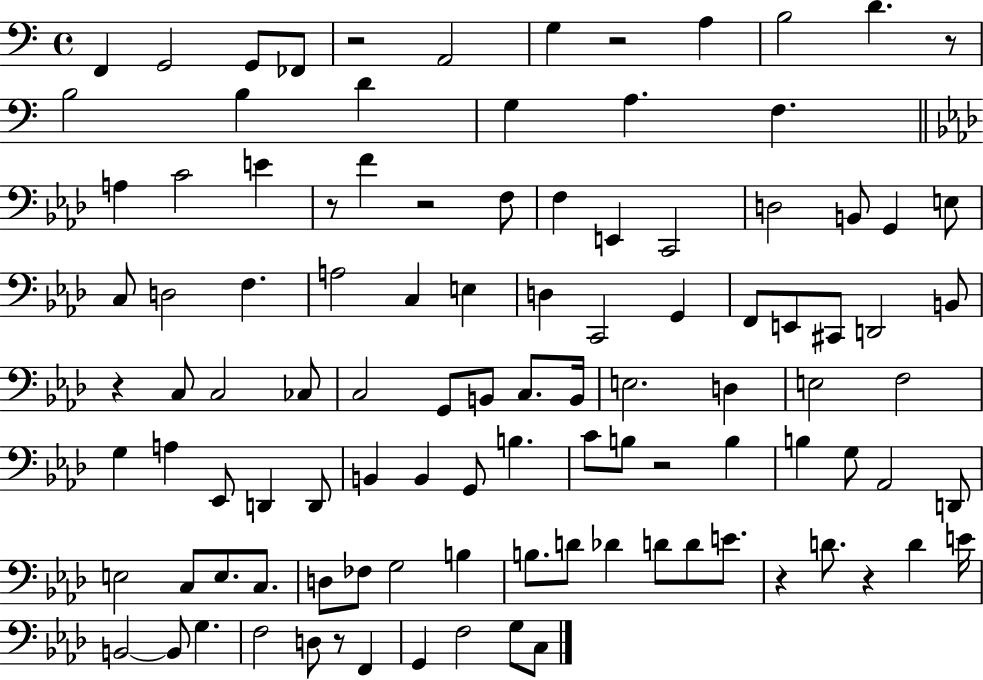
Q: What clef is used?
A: bass